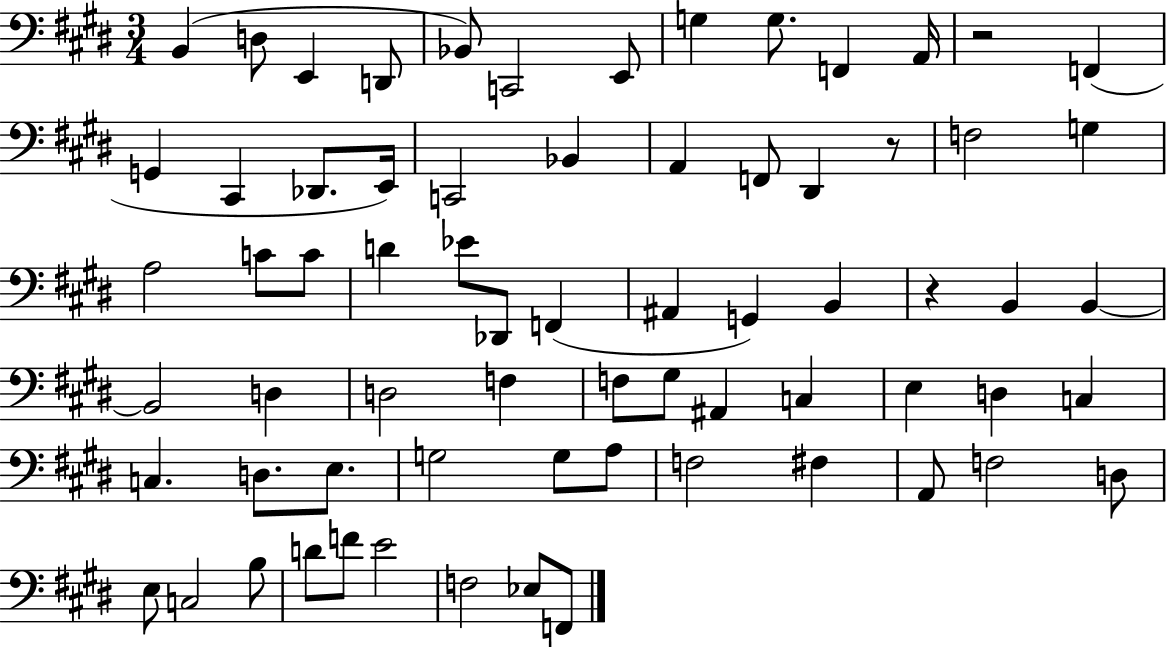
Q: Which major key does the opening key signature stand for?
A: E major